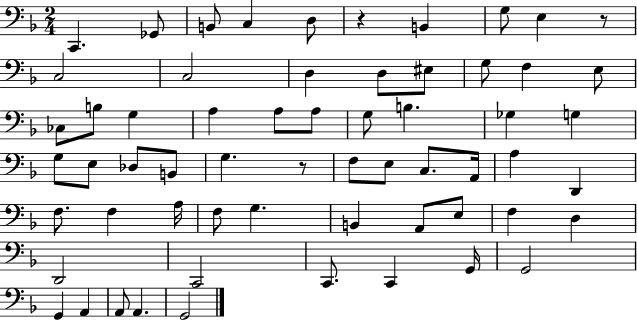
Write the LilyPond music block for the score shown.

{
  \clef bass
  \numericTimeSignature
  \time 2/4
  \key f \major
  c,4. ges,8 | b,8 c4 d8 | r4 b,4 | g8 e4 r8 | \break c2 | c2 | d4 d8 eis8 | g8 f4 e8 | \break ces8 b8 g4 | a4 a8 a8 | g8 b4. | ges4 g4 | \break g8 e8 des8 b,8 | g4. r8 | f8 e8 c8. a,16 | a4 d,4 | \break f8. f4 a16 | f8 g4. | b,4 a,8 e8 | f4 d4 | \break d,2 | c,2 | c,8. c,4 g,16 | g,2 | \break g,4 a,4 | a,8 a,4. | g,2 | \bar "|."
}